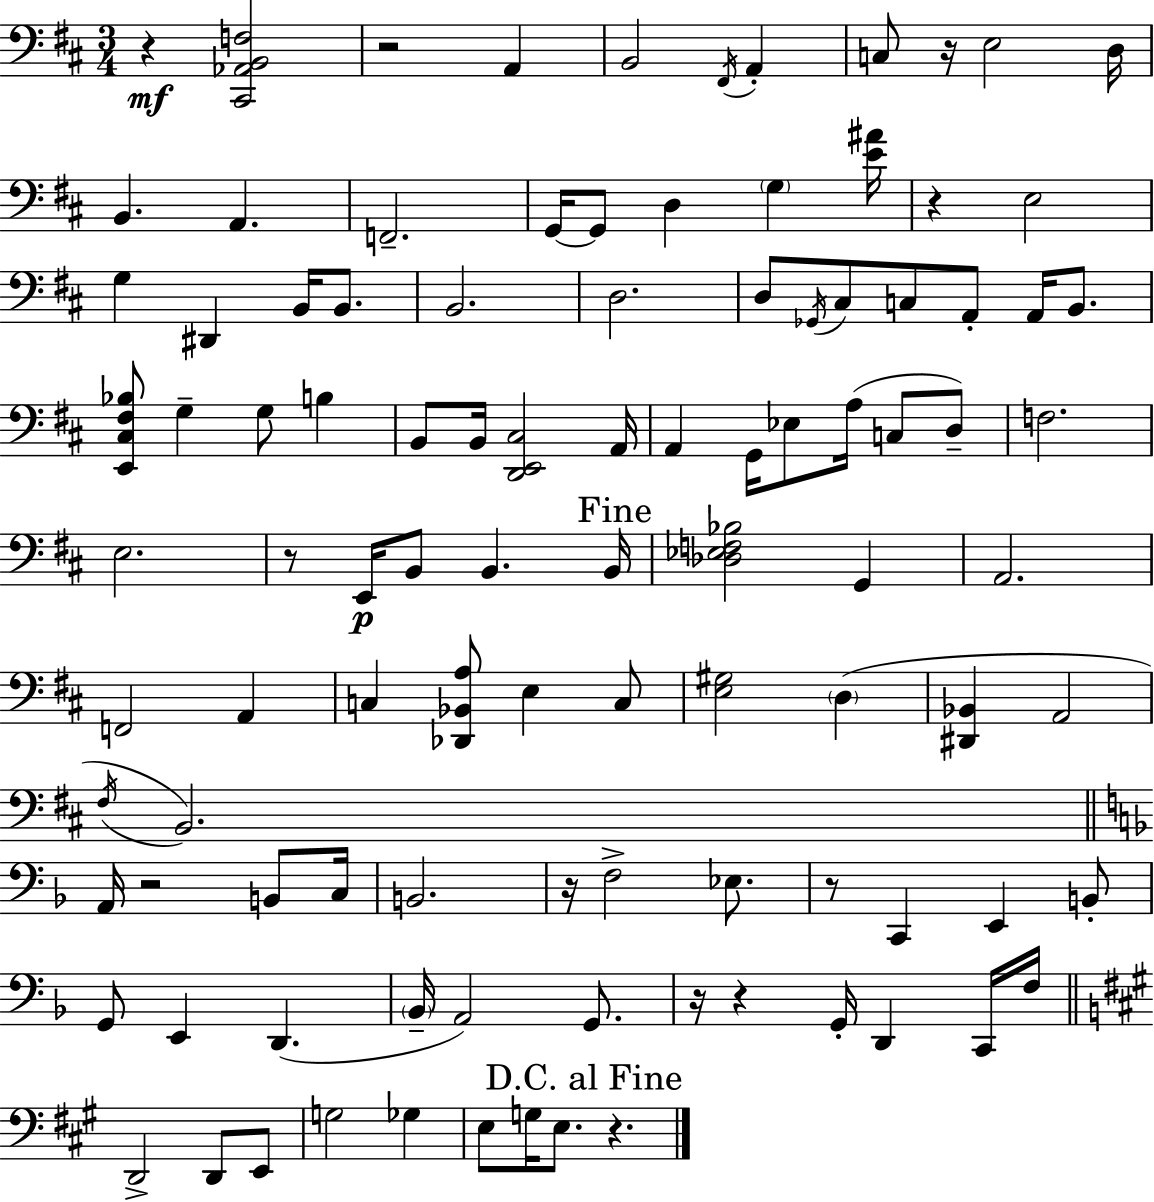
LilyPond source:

{
  \clef bass
  \numericTimeSignature
  \time 3/4
  \key d \major
  r4\mf <cis, aes, b, f>2 | r2 a,4 | b,2 \acciaccatura { fis,16 } a,4-. | c8 r16 e2 d16 | \break b,4. a,4. | f,2.-- | g,16~ g,8 d4 \parenthesize g4 <e' ais'>16 | r4 e2 | \break g4 dis,4 b,16 b,8. | b,2. | d2. | d8 \acciaccatura { ges,16 } cis8 c8 a,8-. a,16 b,8. | \break <e, cis fis bes>8 g4-- g8 b4 | b,8 b,16 <d, e, cis>2 a,16 | a,4 g,16 ees8 a16( c8 d8--) | f2. | \break e2. | r8 e,16\p b,8 b,4. b,16 | \once \override Score.RehearsalMark.break-visibility = #begin-of-line-invisible \once \override Score.RehearsalMark.self-alignment-X = #RIGHT \mark "Fine" <des ees f bes>2 g,4 | a,2. | \break f,2 a,4 | c4 <des, bes, a>8 e4 c8 | <e gis>2 \parenthesize d4( | <dis, bes,>4 a,2 | \break \acciaccatura { fis16 }) b,2. | \bar "||" \break \key f \major a,16 r2 b,8 c16 | b,2. | r16 f2-> ees8. | r8 c,4 e,4 b,8-. | \break g,8 e,4 d,4.( | \parenthesize bes,16-- a,2) g,8. | r16 r4 g,16-. d,4 c,16 f16 | \bar "||" \break \key a \major d,2-> d,8 e,8 | g2 ges4 | e8 g16 e8. r4. | \once \override Score.RehearsalMark.break-visibility = #begin-of-line-invisible \once \override Score.RehearsalMark.self-alignment-X = #RIGHT \mark "D.C. al Fine" \bar "|."
}